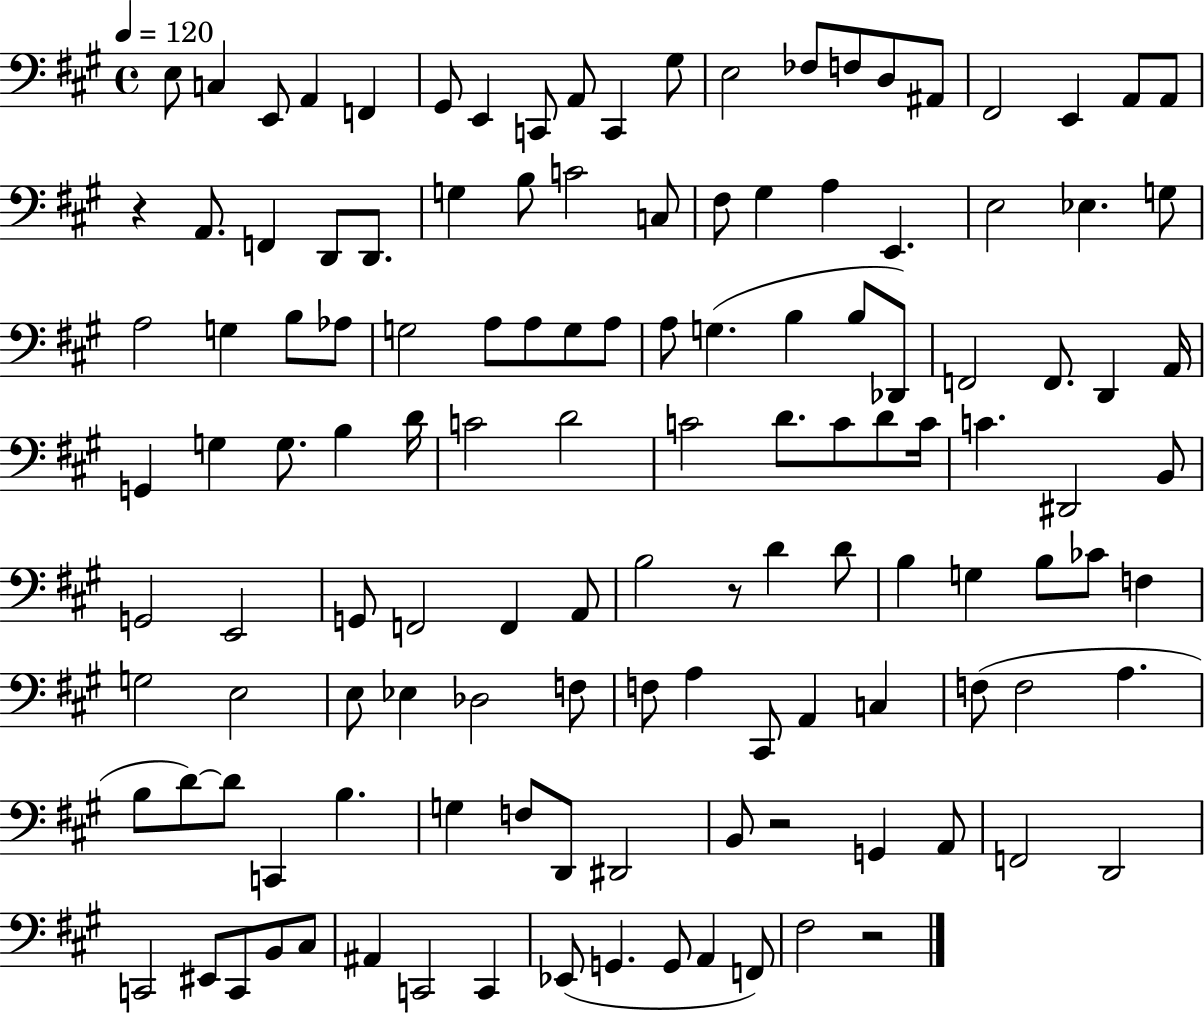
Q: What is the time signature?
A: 4/4